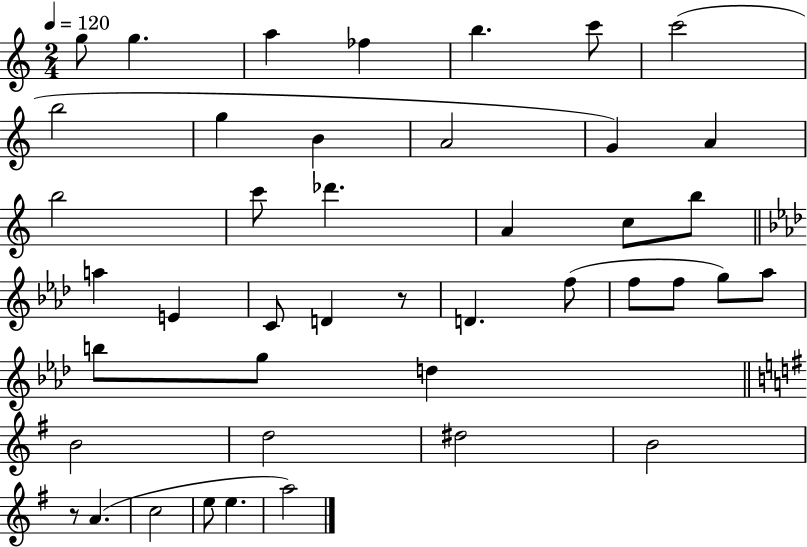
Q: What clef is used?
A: treble